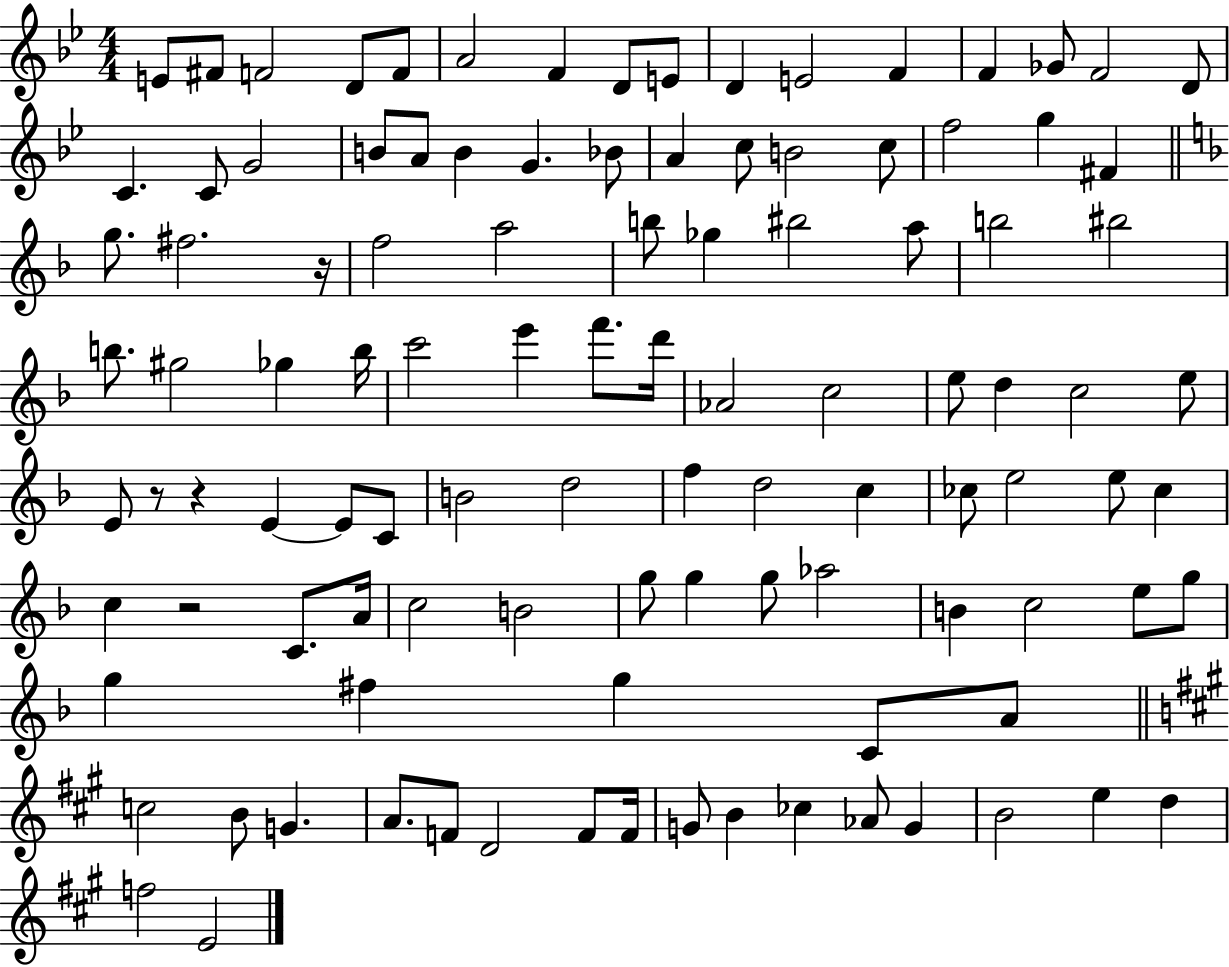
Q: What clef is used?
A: treble